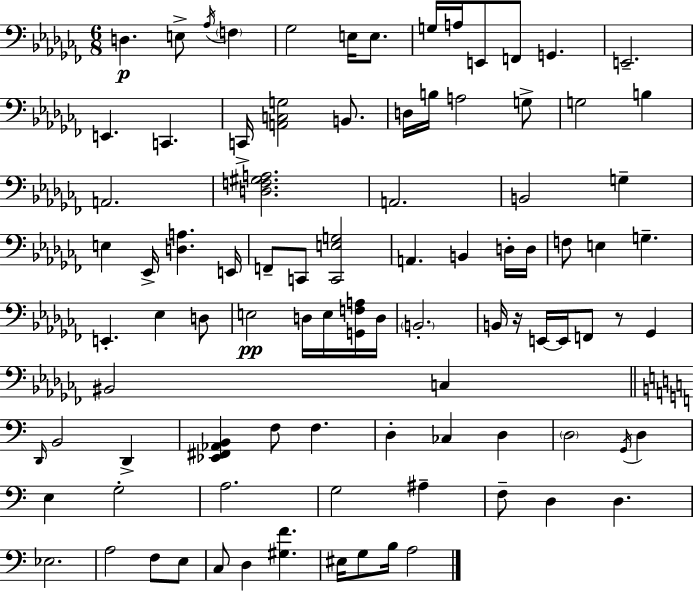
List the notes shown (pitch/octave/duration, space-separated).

D3/q. E3/e {Ab3/s} F3/q Gb3/h E3/s E3/e. G3/s A3/s E2/e F2/e G2/q. E2/h. E2/q. C2/q. C2/s [A2,C3,G3]/h B2/e. D3/s B3/s A3/h G3/e G3/h B3/q A2/h. [D3,F3,G#3,A3]/h. A2/h. B2/h G3/q E3/q Eb2/s [D3,A3]/q. E2/s F2/e C2/e [C2,E3,G3]/h A2/q. B2/q D3/s D3/s F3/e E3/q G3/q. E2/q. Eb3/q D3/e E3/h D3/s E3/s [G2,F3,A3]/s D3/s B2/h. B2/s R/s E2/s E2/s F2/e R/e Gb2/q B#2/h C3/q {D2/s} B2/h D2/q [Eb2,F#2,Ab2,B2]/q F3/e F3/q. D3/q Cb3/q D3/q D3/h {G2/s} D3/q E3/q G3/h A3/h. G3/h A#3/q F3/e D3/q D3/q. Eb3/h. A3/h F3/e E3/e C3/e D3/q [G#3,F4]/q. E#3/s G3/e B3/s A3/h